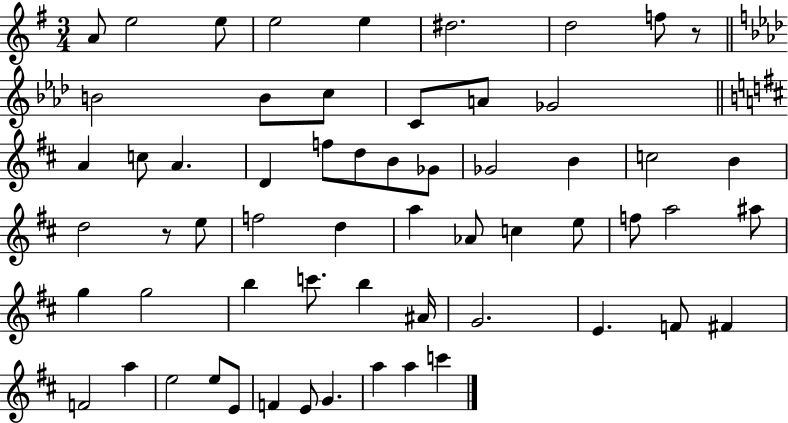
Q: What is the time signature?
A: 3/4